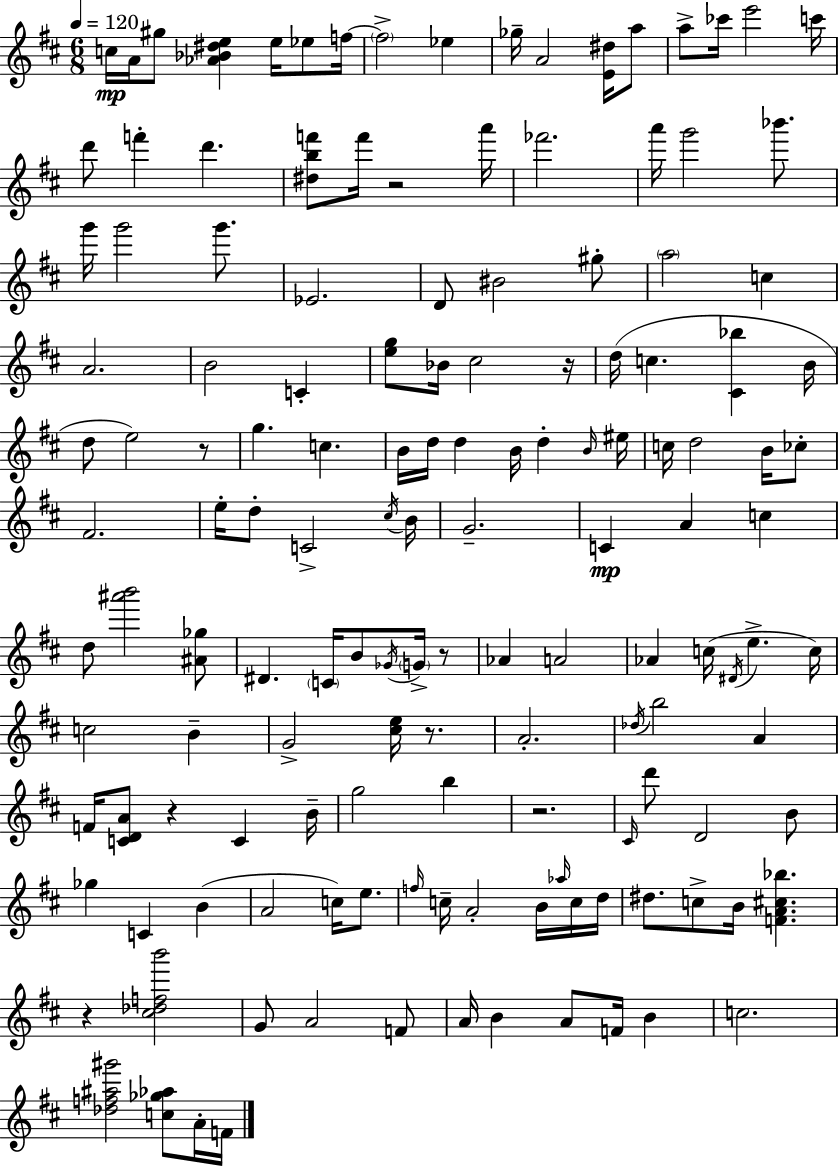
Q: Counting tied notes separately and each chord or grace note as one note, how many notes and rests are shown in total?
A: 143